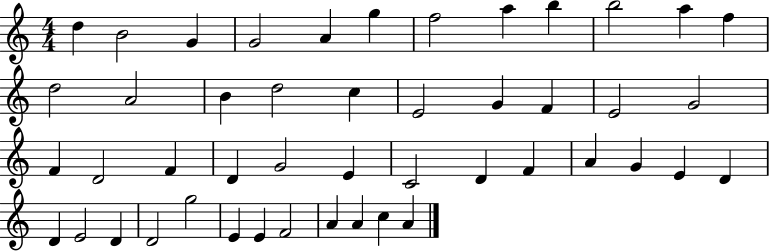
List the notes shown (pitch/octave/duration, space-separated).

D5/q B4/h G4/q G4/h A4/q G5/q F5/h A5/q B5/q B5/h A5/q F5/q D5/h A4/h B4/q D5/h C5/q E4/h G4/q F4/q E4/h G4/h F4/q D4/h F4/q D4/q G4/h E4/q C4/h D4/q F4/q A4/q G4/q E4/q D4/q D4/q E4/h D4/q D4/h G5/h E4/q E4/q F4/h A4/q A4/q C5/q A4/q